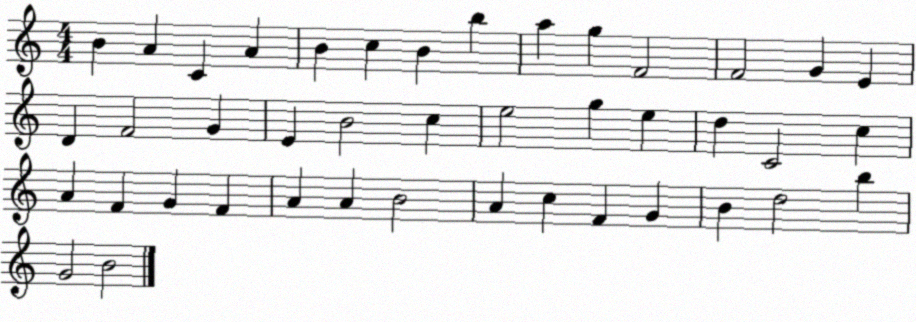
X:1
T:
M:4/4
L:1/8
K:C
B2 A2 C2 A2 | B2 c2 B2 b2 | a2 g2 F4 | F4 G2 E2 |
D2 F4 G2 | E2 B4 c2 | e4 g2 e2 | d2 C4 c2 |
A2 F2 G2 F2 | A2 A2 B4 | A2 c2 F2 G2 | B2 d4 b2 |
G4 B4 |]